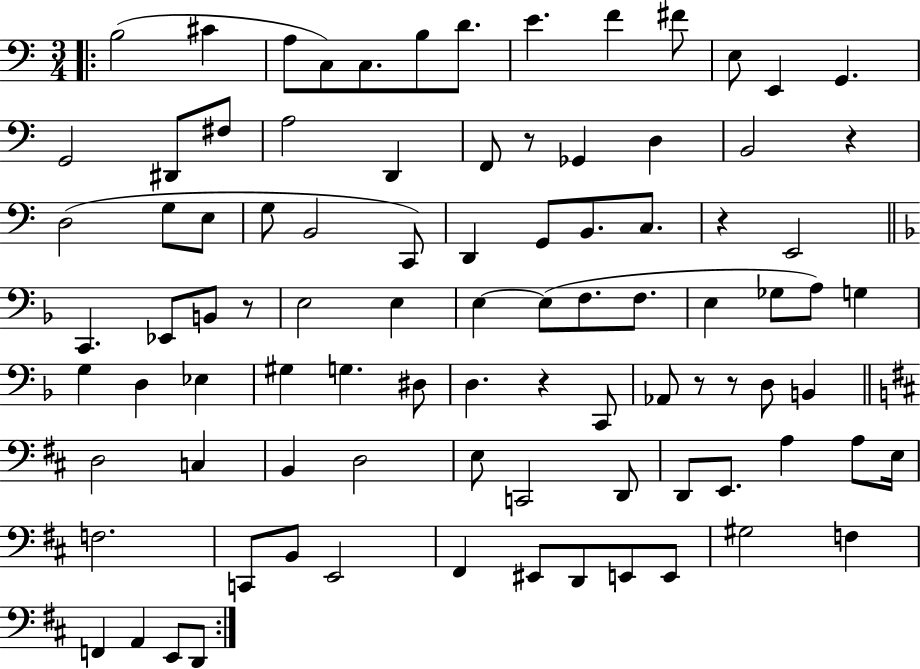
X:1
T:
M:3/4
L:1/8
K:C clef=bass
|: (B,4 ^C2 | A, C,) C,3/2 B, D3/2 | E3 F2 ^F | E, E,,2 G,,3 |
G,,4 ^D,, ^F, | A,4 D,,2 | F,, z _G,,2 D,2 | B,,4 z2 |
(D,4 G, E, | G, B,,4 C,,) | D,,2 G,, B,,3/2 C,3/2 | z2 E,,4 ||
K:Dm clef=bass
C,,3 _E,, =B,, z | E,4 E,2 | E,2- (E, F,3/2 F,3/2 | E,2 _G, A,) =G,2 |
G,2 D,2 _E,2 | ^G,2 =G,3 ^D, | D,3 z2 C,, | _A,, z z D, =B,,2 ||
K:Bm clef=bass
D,4 =C,2 | B,,2 D,4 | E, =C,,4 D,, | D,, E,,3/2 A,2 A, E,/2 |
=F,6 | =C,, B,, E,,4 | F,,2 ^E,, D,, =E,, =E,, | ^G,4 =F,2 |
=F,,2 A,,2 E,, D,, :|